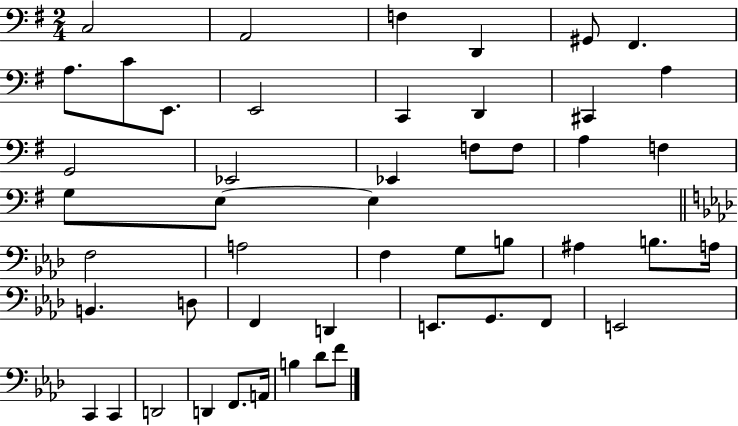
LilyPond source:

{
  \clef bass
  \numericTimeSignature
  \time 2/4
  \key g \major
  c2 | a,2 | f4 d,4 | gis,8 fis,4. | \break a8. c'8 e,8. | e,2 | c,4 d,4 | cis,4 a4 | \break g,2 | ees,2 | ees,4 f8 f8 | a4 f4 | \break g8 e8~ e4 | \bar "||" \break \key aes \major f2 | a2 | f4 g8 b8 | ais4 b8. a16 | \break b,4. d8 | f,4 d,4 | e,8. g,8. f,8 | e,2 | \break c,4 c,4 | d,2 | d,4 f,8. a,16 | b4 des'8 f'8 | \break \bar "|."
}